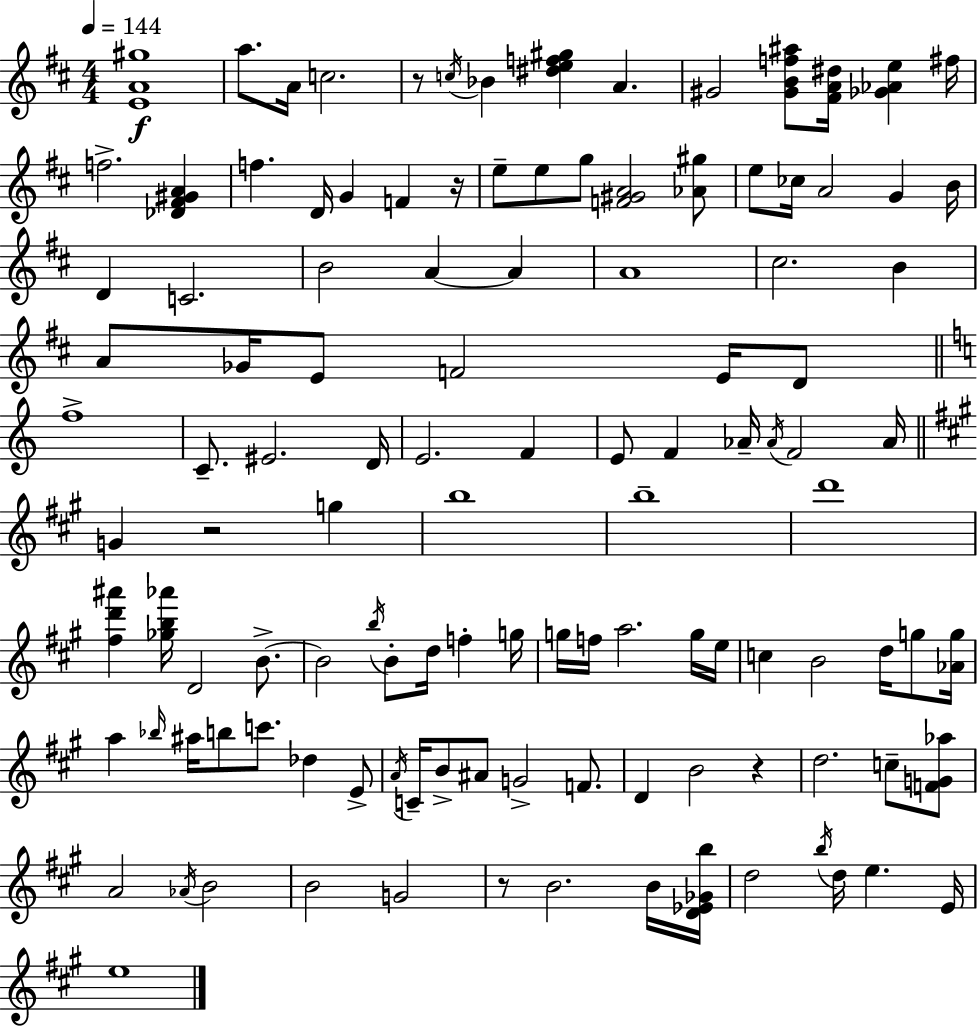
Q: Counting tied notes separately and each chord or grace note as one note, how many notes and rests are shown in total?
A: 117